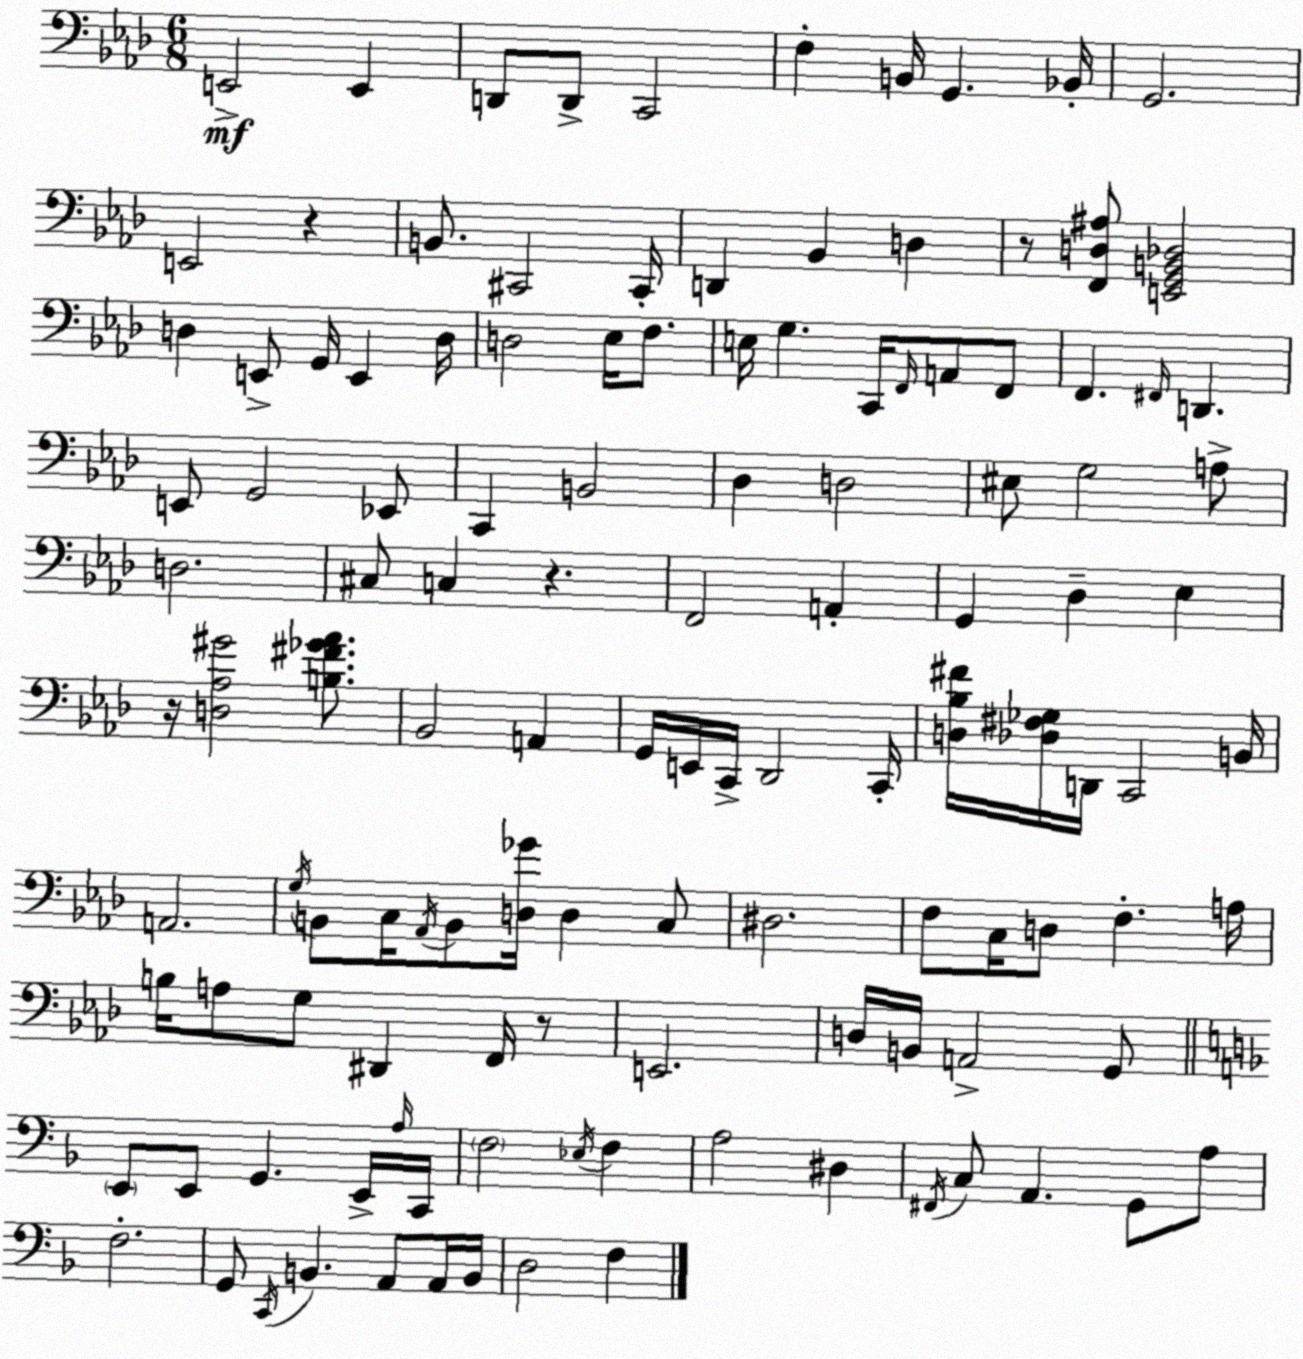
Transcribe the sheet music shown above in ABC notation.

X:1
T:
M:6/8
L:1/8
K:Ab clef=bass
!mf!!accent!=E,,4 =E,,2 | =D,, !accent!=D,, C,,4 | .F,2 =B,,/2 G,,3 ._B,,/2 | G,,6 |
=E,,4 z2 | =B,,3/2 ^C,,4 .^C,,/2 | =D,,2 B,,2 =D,2 | z [F,,=D,^A,] [=E,,G,,=B,,_D,]4 |
=D,2 !accent!=E,, G,,/2 =E,,2 =D,/2 | =D,4 E,/2 F,3/2 | =E,/2 G,3 C,,/2 {F,,/2} =A,, F,, | F,,3 {^F,,/2} =D,,3 |
=E,, G,,4 _E,, | C,,2 =B,,4 | D,2 =D,4 | ^E, G,4 !accent!=A, |
=D,6 | ^C, =C,2 z3 | F,,4 .=A,,2 | G,,2 !tenuto!D,2 E,2 |
z/2 [=D,A,^G]4 [=B,^F_GA]3/2 | B,,4 =A,,2 | G,,/2 =E,,/2 !accent!C,,/2 D,,4 .C,,/2 | [=D,B,^F]/2 [_D,^F,_G,]/2 =D,,/2 C,,4 =B,,/2 |
=A,,6 | {/G,/2} =B,, C,/2 {/A,,/2} =B,, [=D,_G]/2 =D,2 C, | ^D,6 | F, C,/2 =D, .F,3 =A,/2 |
=B,/2 =A, G, ^D,,2 F,,/2 z | =E,,6 | =D,/2 =B,,/2 !accent!=A,,4 G,, ||
K:Dm clef=bass
E,, E,, G,,3 !accent!E,,/2 {A,/2} C,,/2 | F,4 {/_E,/2} F,2 | A,4 ^D,2 | {/^F,,/2} C, A,,3 G,, A, |
.F,6 | G,, {/C,,/2} =B,,3 A,, A,,/2 =B,,/2 | D,4 F,2 |]